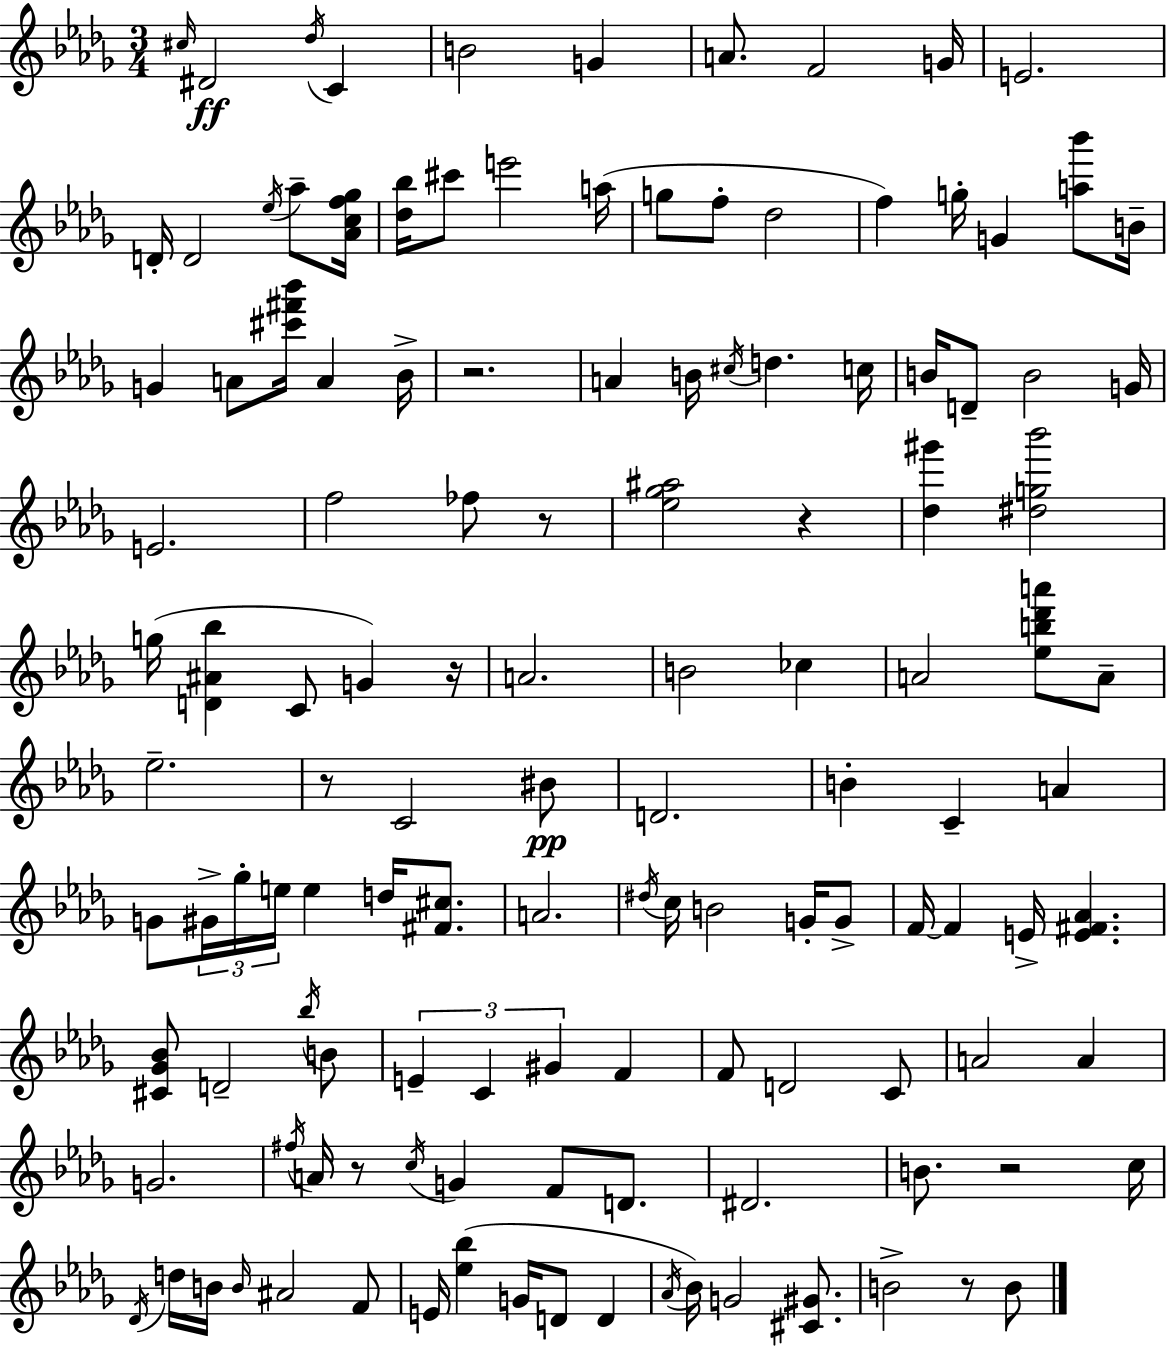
{C#5/s} D#4/h {Db5/s} C4/q B4/h G4/q A4/e. F4/h G4/s E4/h. D4/s D4/h {Eb5/s} Ab5/e [Ab4,C5,F5,Gb5]/s [Db5,Bb5]/s C#6/e E6/h A5/s G5/e F5/e Db5/h F5/q G5/s G4/q [A5,Bb6]/e B4/s G4/q A4/e [C#6,F#6,Bb6]/s A4/q Bb4/s R/h. A4/q B4/s {C#5/s} D5/q. C5/s B4/s D4/e B4/h G4/s E4/h. F5/h Fb5/e R/e [Eb5,Gb5,A#5]/h R/q [Db5,G#6]/q [D#5,G5,Bb6]/h G5/s [D4,A#4,Bb5]/q C4/e G4/q R/s A4/h. B4/h Cb5/q A4/h [Eb5,B5,Db6,A6]/e A4/e Eb5/h. R/e C4/h B#4/e D4/h. B4/q C4/q A4/q G4/e 3(G#4/s Gb5/s E5/s) E5/q D5/s [F#4,C#5]/e. A4/h. {D#5/s} C5/s B4/h G4/s G4/e F4/s F4/q E4/s [E4,F#4,Ab4]/q. [C#4,Gb4,Bb4]/e D4/h {Bb5/s} B4/e 3(E4/q C4/q G#4/q) F4/q F4/e D4/h C4/e A4/h A4/q G4/h. {F#5/s} A4/s R/e {C5/s} G4/q F4/e D4/e. D#4/h. B4/e. R/h C5/s {Db4/s} D5/s B4/s {B4/s} A#4/h F4/e E4/s [Eb5,Bb5]/q G4/s D4/e D4/q {Ab4/s} Bb4/s G4/h [C#4,G#4]/e. B4/h R/e B4/e